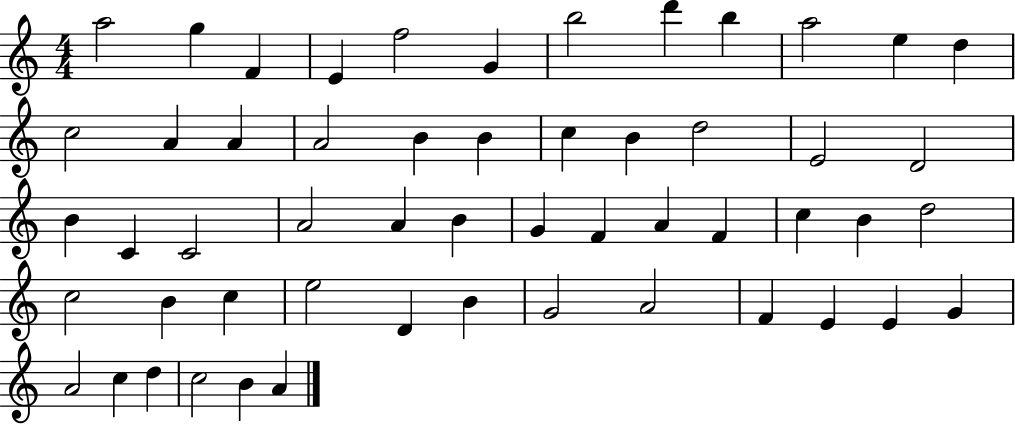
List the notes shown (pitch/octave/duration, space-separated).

A5/h G5/q F4/q E4/q F5/h G4/q B5/h D6/q B5/q A5/h E5/q D5/q C5/h A4/q A4/q A4/h B4/q B4/q C5/q B4/q D5/h E4/h D4/h B4/q C4/q C4/h A4/h A4/q B4/q G4/q F4/q A4/q F4/q C5/q B4/q D5/h C5/h B4/q C5/q E5/h D4/q B4/q G4/h A4/h F4/q E4/q E4/q G4/q A4/h C5/q D5/q C5/h B4/q A4/q